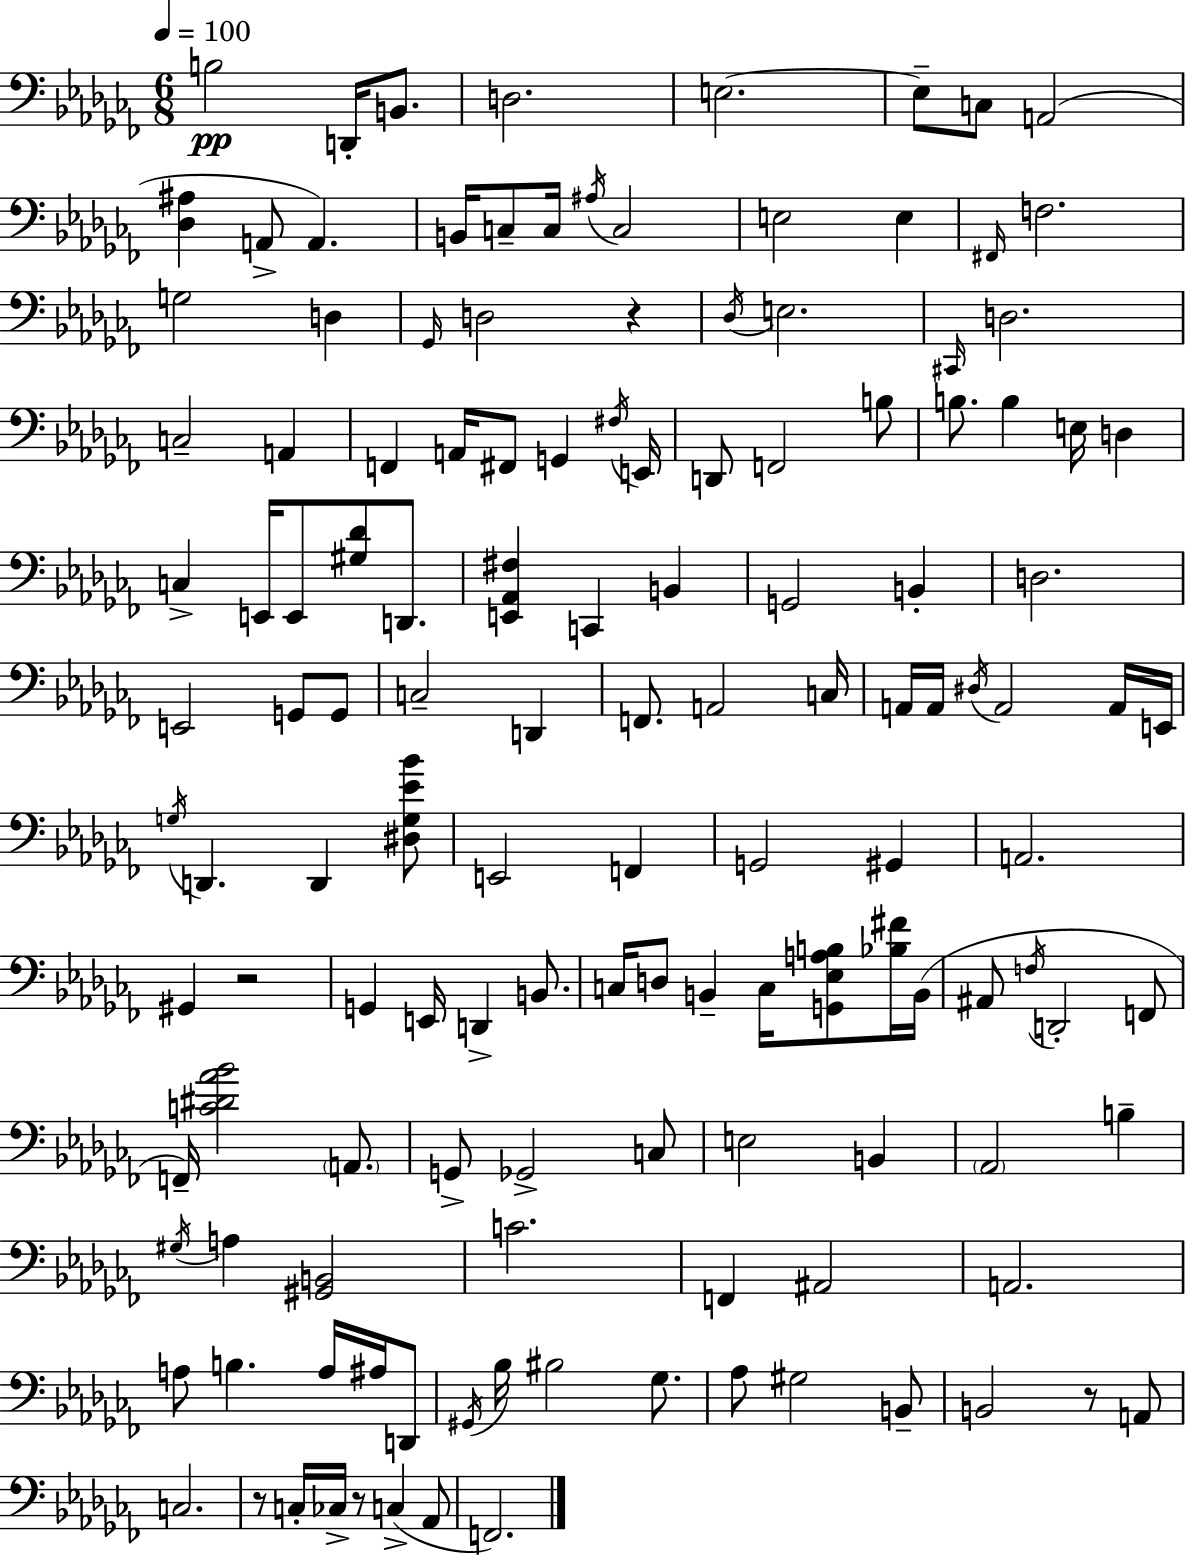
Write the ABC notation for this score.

X:1
T:
M:6/8
L:1/8
Q:1/4=100
K:Abm clef=bass
!pp!=B,4 .=D,,/2 =B,,3/2 | =D,6 | =E,6- | !tenuto!=E, =C, (=A,,4 |
[D,^A,]2 !accent!=A,, =A,,3) | =B,,/2 !tenuto!=C, =C,/2 {/^A,/2} =C,4 | =E,4 =E,2 | {^F,,/2} =F,6 |
=G,4 =D,2 | {G,,/2} =D,4 z2 | {/D,/2} =E,6 | {^C,,/2} =D,6 |
!tenuto!=C,4 =A,,2 | =F,,2 =A,,/2 ^F,, =G,,2 {/^F,/2} =E,,/2 | =D,, =F,,4 =B, | =B,3/2 =B,2 =E,/2 =D,2 |
!accent!=C,2 =E,,/2 =E,, [^G,D] =D,,3/2 | [=E,,A,,^F,]2 =C,,2 =B,,2 | =G,,4 .=B,,2 | =D,6 |
=E,,4 =G,, =G,, | !tenuto!=C,4 =D,,2 | =F,,3/2 =A,,4 =C,/2 | =A,,/2 =A,,/2 {/^D,/2} =A,,4 =A,,/2 =E,,/2 |
{/=G,/2} =D,,3 =D,,2 [^D,=G,EB] | =E,,4 =F,,2 | =G,,4 ^G,,2 | =A,,6 |
^G,,2 z4 | =G,,2 =E,,/2 !accent!=D,,2 =B,,3/2 | =C,/2 =D, !tenuto!=B,,2 =C,/2 [=G,,E,=A,=B,] [_B,^F]/2 (=B,,/2 | ^A,, {/=F,/2} .=D,,4 =F,, |
!tenuto!=F,,/2) [=C^DAB]4 =A,,3/2 | !accent!=G,, !accent!_G,,4 =C, | =E,4 =B,,2 | A,,4 !tenuto!=B,2 |
{/^G,/2} =A,2 [^G,,=B,,]4 | =C6 | =F,,2 ^A,,4 | =A,,6 |
=A, =B,3 =A,/2 ^A,/2 =D,, | {/^G,,/2} B,/2 ^B,4 _G,3/2 | A, ^G,4 !tenuto!=B,, | =B,,4 z =A,, |
=C,6 | z .=C,/2 !accent!_C,/2 z (!accent!=C,2 A,, | =F,,6) |]